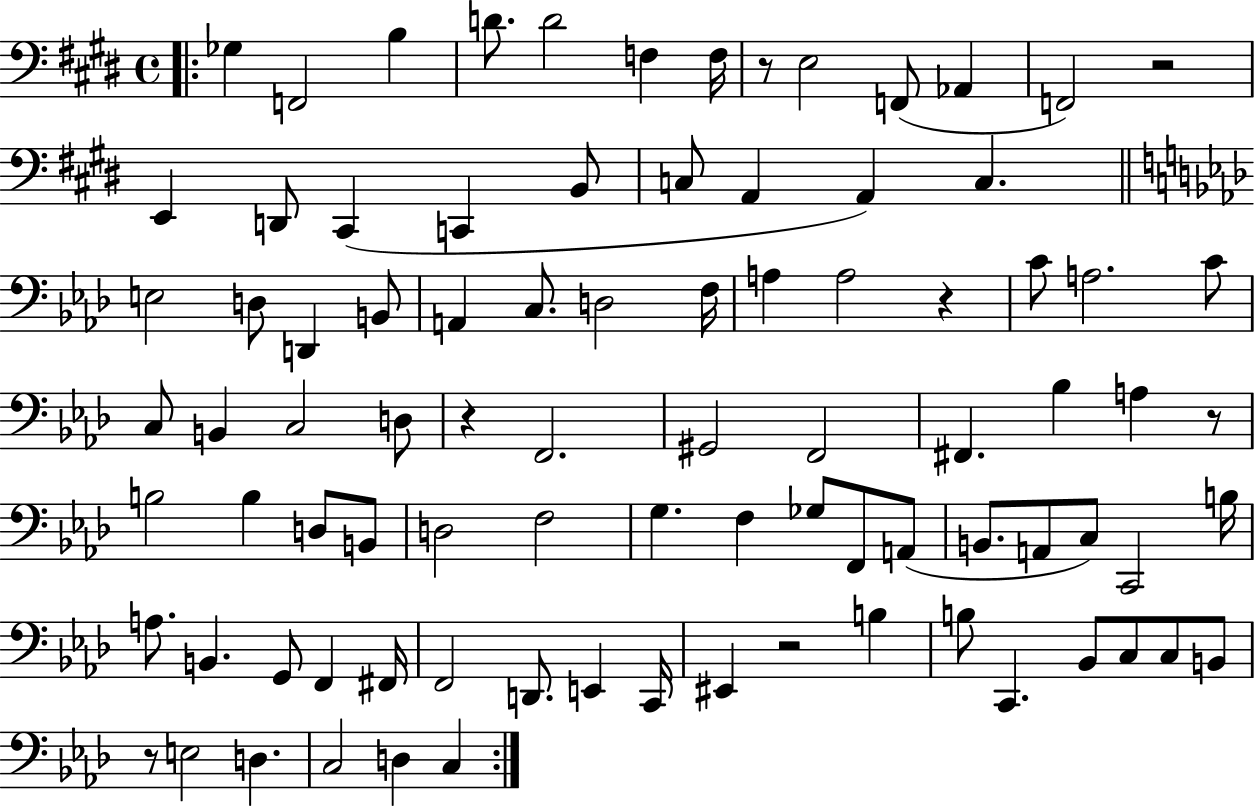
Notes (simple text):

Gb3/q F2/h B3/q D4/e. D4/h F3/q F3/s R/e E3/h F2/e Ab2/q F2/h R/h E2/q D2/e C#2/q C2/q B2/e C3/e A2/q A2/q C3/q. E3/h D3/e D2/q B2/e A2/q C3/e. D3/h F3/s A3/q A3/h R/q C4/e A3/h. C4/e C3/e B2/q C3/h D3/e R/q F2/h. G#2/h F2/h F#2/q. Bb3/q A3/q R/e B3/h B3/q D3/e B2/e D3/h F3/h G3/q. F3/q Gb3/e F2/e A2/e B2/e. A2/e C3/e C2/h B3/s A3/e. B2/q. G2/e F2/q F#2/s F2/h D2/e. E2/q C2/s E#2/q R/h B3/q B3/e C2/q. Bb2/e C3/e C3/e B2/e R/e E3/h D3/q. C3/h D3/q C3/q